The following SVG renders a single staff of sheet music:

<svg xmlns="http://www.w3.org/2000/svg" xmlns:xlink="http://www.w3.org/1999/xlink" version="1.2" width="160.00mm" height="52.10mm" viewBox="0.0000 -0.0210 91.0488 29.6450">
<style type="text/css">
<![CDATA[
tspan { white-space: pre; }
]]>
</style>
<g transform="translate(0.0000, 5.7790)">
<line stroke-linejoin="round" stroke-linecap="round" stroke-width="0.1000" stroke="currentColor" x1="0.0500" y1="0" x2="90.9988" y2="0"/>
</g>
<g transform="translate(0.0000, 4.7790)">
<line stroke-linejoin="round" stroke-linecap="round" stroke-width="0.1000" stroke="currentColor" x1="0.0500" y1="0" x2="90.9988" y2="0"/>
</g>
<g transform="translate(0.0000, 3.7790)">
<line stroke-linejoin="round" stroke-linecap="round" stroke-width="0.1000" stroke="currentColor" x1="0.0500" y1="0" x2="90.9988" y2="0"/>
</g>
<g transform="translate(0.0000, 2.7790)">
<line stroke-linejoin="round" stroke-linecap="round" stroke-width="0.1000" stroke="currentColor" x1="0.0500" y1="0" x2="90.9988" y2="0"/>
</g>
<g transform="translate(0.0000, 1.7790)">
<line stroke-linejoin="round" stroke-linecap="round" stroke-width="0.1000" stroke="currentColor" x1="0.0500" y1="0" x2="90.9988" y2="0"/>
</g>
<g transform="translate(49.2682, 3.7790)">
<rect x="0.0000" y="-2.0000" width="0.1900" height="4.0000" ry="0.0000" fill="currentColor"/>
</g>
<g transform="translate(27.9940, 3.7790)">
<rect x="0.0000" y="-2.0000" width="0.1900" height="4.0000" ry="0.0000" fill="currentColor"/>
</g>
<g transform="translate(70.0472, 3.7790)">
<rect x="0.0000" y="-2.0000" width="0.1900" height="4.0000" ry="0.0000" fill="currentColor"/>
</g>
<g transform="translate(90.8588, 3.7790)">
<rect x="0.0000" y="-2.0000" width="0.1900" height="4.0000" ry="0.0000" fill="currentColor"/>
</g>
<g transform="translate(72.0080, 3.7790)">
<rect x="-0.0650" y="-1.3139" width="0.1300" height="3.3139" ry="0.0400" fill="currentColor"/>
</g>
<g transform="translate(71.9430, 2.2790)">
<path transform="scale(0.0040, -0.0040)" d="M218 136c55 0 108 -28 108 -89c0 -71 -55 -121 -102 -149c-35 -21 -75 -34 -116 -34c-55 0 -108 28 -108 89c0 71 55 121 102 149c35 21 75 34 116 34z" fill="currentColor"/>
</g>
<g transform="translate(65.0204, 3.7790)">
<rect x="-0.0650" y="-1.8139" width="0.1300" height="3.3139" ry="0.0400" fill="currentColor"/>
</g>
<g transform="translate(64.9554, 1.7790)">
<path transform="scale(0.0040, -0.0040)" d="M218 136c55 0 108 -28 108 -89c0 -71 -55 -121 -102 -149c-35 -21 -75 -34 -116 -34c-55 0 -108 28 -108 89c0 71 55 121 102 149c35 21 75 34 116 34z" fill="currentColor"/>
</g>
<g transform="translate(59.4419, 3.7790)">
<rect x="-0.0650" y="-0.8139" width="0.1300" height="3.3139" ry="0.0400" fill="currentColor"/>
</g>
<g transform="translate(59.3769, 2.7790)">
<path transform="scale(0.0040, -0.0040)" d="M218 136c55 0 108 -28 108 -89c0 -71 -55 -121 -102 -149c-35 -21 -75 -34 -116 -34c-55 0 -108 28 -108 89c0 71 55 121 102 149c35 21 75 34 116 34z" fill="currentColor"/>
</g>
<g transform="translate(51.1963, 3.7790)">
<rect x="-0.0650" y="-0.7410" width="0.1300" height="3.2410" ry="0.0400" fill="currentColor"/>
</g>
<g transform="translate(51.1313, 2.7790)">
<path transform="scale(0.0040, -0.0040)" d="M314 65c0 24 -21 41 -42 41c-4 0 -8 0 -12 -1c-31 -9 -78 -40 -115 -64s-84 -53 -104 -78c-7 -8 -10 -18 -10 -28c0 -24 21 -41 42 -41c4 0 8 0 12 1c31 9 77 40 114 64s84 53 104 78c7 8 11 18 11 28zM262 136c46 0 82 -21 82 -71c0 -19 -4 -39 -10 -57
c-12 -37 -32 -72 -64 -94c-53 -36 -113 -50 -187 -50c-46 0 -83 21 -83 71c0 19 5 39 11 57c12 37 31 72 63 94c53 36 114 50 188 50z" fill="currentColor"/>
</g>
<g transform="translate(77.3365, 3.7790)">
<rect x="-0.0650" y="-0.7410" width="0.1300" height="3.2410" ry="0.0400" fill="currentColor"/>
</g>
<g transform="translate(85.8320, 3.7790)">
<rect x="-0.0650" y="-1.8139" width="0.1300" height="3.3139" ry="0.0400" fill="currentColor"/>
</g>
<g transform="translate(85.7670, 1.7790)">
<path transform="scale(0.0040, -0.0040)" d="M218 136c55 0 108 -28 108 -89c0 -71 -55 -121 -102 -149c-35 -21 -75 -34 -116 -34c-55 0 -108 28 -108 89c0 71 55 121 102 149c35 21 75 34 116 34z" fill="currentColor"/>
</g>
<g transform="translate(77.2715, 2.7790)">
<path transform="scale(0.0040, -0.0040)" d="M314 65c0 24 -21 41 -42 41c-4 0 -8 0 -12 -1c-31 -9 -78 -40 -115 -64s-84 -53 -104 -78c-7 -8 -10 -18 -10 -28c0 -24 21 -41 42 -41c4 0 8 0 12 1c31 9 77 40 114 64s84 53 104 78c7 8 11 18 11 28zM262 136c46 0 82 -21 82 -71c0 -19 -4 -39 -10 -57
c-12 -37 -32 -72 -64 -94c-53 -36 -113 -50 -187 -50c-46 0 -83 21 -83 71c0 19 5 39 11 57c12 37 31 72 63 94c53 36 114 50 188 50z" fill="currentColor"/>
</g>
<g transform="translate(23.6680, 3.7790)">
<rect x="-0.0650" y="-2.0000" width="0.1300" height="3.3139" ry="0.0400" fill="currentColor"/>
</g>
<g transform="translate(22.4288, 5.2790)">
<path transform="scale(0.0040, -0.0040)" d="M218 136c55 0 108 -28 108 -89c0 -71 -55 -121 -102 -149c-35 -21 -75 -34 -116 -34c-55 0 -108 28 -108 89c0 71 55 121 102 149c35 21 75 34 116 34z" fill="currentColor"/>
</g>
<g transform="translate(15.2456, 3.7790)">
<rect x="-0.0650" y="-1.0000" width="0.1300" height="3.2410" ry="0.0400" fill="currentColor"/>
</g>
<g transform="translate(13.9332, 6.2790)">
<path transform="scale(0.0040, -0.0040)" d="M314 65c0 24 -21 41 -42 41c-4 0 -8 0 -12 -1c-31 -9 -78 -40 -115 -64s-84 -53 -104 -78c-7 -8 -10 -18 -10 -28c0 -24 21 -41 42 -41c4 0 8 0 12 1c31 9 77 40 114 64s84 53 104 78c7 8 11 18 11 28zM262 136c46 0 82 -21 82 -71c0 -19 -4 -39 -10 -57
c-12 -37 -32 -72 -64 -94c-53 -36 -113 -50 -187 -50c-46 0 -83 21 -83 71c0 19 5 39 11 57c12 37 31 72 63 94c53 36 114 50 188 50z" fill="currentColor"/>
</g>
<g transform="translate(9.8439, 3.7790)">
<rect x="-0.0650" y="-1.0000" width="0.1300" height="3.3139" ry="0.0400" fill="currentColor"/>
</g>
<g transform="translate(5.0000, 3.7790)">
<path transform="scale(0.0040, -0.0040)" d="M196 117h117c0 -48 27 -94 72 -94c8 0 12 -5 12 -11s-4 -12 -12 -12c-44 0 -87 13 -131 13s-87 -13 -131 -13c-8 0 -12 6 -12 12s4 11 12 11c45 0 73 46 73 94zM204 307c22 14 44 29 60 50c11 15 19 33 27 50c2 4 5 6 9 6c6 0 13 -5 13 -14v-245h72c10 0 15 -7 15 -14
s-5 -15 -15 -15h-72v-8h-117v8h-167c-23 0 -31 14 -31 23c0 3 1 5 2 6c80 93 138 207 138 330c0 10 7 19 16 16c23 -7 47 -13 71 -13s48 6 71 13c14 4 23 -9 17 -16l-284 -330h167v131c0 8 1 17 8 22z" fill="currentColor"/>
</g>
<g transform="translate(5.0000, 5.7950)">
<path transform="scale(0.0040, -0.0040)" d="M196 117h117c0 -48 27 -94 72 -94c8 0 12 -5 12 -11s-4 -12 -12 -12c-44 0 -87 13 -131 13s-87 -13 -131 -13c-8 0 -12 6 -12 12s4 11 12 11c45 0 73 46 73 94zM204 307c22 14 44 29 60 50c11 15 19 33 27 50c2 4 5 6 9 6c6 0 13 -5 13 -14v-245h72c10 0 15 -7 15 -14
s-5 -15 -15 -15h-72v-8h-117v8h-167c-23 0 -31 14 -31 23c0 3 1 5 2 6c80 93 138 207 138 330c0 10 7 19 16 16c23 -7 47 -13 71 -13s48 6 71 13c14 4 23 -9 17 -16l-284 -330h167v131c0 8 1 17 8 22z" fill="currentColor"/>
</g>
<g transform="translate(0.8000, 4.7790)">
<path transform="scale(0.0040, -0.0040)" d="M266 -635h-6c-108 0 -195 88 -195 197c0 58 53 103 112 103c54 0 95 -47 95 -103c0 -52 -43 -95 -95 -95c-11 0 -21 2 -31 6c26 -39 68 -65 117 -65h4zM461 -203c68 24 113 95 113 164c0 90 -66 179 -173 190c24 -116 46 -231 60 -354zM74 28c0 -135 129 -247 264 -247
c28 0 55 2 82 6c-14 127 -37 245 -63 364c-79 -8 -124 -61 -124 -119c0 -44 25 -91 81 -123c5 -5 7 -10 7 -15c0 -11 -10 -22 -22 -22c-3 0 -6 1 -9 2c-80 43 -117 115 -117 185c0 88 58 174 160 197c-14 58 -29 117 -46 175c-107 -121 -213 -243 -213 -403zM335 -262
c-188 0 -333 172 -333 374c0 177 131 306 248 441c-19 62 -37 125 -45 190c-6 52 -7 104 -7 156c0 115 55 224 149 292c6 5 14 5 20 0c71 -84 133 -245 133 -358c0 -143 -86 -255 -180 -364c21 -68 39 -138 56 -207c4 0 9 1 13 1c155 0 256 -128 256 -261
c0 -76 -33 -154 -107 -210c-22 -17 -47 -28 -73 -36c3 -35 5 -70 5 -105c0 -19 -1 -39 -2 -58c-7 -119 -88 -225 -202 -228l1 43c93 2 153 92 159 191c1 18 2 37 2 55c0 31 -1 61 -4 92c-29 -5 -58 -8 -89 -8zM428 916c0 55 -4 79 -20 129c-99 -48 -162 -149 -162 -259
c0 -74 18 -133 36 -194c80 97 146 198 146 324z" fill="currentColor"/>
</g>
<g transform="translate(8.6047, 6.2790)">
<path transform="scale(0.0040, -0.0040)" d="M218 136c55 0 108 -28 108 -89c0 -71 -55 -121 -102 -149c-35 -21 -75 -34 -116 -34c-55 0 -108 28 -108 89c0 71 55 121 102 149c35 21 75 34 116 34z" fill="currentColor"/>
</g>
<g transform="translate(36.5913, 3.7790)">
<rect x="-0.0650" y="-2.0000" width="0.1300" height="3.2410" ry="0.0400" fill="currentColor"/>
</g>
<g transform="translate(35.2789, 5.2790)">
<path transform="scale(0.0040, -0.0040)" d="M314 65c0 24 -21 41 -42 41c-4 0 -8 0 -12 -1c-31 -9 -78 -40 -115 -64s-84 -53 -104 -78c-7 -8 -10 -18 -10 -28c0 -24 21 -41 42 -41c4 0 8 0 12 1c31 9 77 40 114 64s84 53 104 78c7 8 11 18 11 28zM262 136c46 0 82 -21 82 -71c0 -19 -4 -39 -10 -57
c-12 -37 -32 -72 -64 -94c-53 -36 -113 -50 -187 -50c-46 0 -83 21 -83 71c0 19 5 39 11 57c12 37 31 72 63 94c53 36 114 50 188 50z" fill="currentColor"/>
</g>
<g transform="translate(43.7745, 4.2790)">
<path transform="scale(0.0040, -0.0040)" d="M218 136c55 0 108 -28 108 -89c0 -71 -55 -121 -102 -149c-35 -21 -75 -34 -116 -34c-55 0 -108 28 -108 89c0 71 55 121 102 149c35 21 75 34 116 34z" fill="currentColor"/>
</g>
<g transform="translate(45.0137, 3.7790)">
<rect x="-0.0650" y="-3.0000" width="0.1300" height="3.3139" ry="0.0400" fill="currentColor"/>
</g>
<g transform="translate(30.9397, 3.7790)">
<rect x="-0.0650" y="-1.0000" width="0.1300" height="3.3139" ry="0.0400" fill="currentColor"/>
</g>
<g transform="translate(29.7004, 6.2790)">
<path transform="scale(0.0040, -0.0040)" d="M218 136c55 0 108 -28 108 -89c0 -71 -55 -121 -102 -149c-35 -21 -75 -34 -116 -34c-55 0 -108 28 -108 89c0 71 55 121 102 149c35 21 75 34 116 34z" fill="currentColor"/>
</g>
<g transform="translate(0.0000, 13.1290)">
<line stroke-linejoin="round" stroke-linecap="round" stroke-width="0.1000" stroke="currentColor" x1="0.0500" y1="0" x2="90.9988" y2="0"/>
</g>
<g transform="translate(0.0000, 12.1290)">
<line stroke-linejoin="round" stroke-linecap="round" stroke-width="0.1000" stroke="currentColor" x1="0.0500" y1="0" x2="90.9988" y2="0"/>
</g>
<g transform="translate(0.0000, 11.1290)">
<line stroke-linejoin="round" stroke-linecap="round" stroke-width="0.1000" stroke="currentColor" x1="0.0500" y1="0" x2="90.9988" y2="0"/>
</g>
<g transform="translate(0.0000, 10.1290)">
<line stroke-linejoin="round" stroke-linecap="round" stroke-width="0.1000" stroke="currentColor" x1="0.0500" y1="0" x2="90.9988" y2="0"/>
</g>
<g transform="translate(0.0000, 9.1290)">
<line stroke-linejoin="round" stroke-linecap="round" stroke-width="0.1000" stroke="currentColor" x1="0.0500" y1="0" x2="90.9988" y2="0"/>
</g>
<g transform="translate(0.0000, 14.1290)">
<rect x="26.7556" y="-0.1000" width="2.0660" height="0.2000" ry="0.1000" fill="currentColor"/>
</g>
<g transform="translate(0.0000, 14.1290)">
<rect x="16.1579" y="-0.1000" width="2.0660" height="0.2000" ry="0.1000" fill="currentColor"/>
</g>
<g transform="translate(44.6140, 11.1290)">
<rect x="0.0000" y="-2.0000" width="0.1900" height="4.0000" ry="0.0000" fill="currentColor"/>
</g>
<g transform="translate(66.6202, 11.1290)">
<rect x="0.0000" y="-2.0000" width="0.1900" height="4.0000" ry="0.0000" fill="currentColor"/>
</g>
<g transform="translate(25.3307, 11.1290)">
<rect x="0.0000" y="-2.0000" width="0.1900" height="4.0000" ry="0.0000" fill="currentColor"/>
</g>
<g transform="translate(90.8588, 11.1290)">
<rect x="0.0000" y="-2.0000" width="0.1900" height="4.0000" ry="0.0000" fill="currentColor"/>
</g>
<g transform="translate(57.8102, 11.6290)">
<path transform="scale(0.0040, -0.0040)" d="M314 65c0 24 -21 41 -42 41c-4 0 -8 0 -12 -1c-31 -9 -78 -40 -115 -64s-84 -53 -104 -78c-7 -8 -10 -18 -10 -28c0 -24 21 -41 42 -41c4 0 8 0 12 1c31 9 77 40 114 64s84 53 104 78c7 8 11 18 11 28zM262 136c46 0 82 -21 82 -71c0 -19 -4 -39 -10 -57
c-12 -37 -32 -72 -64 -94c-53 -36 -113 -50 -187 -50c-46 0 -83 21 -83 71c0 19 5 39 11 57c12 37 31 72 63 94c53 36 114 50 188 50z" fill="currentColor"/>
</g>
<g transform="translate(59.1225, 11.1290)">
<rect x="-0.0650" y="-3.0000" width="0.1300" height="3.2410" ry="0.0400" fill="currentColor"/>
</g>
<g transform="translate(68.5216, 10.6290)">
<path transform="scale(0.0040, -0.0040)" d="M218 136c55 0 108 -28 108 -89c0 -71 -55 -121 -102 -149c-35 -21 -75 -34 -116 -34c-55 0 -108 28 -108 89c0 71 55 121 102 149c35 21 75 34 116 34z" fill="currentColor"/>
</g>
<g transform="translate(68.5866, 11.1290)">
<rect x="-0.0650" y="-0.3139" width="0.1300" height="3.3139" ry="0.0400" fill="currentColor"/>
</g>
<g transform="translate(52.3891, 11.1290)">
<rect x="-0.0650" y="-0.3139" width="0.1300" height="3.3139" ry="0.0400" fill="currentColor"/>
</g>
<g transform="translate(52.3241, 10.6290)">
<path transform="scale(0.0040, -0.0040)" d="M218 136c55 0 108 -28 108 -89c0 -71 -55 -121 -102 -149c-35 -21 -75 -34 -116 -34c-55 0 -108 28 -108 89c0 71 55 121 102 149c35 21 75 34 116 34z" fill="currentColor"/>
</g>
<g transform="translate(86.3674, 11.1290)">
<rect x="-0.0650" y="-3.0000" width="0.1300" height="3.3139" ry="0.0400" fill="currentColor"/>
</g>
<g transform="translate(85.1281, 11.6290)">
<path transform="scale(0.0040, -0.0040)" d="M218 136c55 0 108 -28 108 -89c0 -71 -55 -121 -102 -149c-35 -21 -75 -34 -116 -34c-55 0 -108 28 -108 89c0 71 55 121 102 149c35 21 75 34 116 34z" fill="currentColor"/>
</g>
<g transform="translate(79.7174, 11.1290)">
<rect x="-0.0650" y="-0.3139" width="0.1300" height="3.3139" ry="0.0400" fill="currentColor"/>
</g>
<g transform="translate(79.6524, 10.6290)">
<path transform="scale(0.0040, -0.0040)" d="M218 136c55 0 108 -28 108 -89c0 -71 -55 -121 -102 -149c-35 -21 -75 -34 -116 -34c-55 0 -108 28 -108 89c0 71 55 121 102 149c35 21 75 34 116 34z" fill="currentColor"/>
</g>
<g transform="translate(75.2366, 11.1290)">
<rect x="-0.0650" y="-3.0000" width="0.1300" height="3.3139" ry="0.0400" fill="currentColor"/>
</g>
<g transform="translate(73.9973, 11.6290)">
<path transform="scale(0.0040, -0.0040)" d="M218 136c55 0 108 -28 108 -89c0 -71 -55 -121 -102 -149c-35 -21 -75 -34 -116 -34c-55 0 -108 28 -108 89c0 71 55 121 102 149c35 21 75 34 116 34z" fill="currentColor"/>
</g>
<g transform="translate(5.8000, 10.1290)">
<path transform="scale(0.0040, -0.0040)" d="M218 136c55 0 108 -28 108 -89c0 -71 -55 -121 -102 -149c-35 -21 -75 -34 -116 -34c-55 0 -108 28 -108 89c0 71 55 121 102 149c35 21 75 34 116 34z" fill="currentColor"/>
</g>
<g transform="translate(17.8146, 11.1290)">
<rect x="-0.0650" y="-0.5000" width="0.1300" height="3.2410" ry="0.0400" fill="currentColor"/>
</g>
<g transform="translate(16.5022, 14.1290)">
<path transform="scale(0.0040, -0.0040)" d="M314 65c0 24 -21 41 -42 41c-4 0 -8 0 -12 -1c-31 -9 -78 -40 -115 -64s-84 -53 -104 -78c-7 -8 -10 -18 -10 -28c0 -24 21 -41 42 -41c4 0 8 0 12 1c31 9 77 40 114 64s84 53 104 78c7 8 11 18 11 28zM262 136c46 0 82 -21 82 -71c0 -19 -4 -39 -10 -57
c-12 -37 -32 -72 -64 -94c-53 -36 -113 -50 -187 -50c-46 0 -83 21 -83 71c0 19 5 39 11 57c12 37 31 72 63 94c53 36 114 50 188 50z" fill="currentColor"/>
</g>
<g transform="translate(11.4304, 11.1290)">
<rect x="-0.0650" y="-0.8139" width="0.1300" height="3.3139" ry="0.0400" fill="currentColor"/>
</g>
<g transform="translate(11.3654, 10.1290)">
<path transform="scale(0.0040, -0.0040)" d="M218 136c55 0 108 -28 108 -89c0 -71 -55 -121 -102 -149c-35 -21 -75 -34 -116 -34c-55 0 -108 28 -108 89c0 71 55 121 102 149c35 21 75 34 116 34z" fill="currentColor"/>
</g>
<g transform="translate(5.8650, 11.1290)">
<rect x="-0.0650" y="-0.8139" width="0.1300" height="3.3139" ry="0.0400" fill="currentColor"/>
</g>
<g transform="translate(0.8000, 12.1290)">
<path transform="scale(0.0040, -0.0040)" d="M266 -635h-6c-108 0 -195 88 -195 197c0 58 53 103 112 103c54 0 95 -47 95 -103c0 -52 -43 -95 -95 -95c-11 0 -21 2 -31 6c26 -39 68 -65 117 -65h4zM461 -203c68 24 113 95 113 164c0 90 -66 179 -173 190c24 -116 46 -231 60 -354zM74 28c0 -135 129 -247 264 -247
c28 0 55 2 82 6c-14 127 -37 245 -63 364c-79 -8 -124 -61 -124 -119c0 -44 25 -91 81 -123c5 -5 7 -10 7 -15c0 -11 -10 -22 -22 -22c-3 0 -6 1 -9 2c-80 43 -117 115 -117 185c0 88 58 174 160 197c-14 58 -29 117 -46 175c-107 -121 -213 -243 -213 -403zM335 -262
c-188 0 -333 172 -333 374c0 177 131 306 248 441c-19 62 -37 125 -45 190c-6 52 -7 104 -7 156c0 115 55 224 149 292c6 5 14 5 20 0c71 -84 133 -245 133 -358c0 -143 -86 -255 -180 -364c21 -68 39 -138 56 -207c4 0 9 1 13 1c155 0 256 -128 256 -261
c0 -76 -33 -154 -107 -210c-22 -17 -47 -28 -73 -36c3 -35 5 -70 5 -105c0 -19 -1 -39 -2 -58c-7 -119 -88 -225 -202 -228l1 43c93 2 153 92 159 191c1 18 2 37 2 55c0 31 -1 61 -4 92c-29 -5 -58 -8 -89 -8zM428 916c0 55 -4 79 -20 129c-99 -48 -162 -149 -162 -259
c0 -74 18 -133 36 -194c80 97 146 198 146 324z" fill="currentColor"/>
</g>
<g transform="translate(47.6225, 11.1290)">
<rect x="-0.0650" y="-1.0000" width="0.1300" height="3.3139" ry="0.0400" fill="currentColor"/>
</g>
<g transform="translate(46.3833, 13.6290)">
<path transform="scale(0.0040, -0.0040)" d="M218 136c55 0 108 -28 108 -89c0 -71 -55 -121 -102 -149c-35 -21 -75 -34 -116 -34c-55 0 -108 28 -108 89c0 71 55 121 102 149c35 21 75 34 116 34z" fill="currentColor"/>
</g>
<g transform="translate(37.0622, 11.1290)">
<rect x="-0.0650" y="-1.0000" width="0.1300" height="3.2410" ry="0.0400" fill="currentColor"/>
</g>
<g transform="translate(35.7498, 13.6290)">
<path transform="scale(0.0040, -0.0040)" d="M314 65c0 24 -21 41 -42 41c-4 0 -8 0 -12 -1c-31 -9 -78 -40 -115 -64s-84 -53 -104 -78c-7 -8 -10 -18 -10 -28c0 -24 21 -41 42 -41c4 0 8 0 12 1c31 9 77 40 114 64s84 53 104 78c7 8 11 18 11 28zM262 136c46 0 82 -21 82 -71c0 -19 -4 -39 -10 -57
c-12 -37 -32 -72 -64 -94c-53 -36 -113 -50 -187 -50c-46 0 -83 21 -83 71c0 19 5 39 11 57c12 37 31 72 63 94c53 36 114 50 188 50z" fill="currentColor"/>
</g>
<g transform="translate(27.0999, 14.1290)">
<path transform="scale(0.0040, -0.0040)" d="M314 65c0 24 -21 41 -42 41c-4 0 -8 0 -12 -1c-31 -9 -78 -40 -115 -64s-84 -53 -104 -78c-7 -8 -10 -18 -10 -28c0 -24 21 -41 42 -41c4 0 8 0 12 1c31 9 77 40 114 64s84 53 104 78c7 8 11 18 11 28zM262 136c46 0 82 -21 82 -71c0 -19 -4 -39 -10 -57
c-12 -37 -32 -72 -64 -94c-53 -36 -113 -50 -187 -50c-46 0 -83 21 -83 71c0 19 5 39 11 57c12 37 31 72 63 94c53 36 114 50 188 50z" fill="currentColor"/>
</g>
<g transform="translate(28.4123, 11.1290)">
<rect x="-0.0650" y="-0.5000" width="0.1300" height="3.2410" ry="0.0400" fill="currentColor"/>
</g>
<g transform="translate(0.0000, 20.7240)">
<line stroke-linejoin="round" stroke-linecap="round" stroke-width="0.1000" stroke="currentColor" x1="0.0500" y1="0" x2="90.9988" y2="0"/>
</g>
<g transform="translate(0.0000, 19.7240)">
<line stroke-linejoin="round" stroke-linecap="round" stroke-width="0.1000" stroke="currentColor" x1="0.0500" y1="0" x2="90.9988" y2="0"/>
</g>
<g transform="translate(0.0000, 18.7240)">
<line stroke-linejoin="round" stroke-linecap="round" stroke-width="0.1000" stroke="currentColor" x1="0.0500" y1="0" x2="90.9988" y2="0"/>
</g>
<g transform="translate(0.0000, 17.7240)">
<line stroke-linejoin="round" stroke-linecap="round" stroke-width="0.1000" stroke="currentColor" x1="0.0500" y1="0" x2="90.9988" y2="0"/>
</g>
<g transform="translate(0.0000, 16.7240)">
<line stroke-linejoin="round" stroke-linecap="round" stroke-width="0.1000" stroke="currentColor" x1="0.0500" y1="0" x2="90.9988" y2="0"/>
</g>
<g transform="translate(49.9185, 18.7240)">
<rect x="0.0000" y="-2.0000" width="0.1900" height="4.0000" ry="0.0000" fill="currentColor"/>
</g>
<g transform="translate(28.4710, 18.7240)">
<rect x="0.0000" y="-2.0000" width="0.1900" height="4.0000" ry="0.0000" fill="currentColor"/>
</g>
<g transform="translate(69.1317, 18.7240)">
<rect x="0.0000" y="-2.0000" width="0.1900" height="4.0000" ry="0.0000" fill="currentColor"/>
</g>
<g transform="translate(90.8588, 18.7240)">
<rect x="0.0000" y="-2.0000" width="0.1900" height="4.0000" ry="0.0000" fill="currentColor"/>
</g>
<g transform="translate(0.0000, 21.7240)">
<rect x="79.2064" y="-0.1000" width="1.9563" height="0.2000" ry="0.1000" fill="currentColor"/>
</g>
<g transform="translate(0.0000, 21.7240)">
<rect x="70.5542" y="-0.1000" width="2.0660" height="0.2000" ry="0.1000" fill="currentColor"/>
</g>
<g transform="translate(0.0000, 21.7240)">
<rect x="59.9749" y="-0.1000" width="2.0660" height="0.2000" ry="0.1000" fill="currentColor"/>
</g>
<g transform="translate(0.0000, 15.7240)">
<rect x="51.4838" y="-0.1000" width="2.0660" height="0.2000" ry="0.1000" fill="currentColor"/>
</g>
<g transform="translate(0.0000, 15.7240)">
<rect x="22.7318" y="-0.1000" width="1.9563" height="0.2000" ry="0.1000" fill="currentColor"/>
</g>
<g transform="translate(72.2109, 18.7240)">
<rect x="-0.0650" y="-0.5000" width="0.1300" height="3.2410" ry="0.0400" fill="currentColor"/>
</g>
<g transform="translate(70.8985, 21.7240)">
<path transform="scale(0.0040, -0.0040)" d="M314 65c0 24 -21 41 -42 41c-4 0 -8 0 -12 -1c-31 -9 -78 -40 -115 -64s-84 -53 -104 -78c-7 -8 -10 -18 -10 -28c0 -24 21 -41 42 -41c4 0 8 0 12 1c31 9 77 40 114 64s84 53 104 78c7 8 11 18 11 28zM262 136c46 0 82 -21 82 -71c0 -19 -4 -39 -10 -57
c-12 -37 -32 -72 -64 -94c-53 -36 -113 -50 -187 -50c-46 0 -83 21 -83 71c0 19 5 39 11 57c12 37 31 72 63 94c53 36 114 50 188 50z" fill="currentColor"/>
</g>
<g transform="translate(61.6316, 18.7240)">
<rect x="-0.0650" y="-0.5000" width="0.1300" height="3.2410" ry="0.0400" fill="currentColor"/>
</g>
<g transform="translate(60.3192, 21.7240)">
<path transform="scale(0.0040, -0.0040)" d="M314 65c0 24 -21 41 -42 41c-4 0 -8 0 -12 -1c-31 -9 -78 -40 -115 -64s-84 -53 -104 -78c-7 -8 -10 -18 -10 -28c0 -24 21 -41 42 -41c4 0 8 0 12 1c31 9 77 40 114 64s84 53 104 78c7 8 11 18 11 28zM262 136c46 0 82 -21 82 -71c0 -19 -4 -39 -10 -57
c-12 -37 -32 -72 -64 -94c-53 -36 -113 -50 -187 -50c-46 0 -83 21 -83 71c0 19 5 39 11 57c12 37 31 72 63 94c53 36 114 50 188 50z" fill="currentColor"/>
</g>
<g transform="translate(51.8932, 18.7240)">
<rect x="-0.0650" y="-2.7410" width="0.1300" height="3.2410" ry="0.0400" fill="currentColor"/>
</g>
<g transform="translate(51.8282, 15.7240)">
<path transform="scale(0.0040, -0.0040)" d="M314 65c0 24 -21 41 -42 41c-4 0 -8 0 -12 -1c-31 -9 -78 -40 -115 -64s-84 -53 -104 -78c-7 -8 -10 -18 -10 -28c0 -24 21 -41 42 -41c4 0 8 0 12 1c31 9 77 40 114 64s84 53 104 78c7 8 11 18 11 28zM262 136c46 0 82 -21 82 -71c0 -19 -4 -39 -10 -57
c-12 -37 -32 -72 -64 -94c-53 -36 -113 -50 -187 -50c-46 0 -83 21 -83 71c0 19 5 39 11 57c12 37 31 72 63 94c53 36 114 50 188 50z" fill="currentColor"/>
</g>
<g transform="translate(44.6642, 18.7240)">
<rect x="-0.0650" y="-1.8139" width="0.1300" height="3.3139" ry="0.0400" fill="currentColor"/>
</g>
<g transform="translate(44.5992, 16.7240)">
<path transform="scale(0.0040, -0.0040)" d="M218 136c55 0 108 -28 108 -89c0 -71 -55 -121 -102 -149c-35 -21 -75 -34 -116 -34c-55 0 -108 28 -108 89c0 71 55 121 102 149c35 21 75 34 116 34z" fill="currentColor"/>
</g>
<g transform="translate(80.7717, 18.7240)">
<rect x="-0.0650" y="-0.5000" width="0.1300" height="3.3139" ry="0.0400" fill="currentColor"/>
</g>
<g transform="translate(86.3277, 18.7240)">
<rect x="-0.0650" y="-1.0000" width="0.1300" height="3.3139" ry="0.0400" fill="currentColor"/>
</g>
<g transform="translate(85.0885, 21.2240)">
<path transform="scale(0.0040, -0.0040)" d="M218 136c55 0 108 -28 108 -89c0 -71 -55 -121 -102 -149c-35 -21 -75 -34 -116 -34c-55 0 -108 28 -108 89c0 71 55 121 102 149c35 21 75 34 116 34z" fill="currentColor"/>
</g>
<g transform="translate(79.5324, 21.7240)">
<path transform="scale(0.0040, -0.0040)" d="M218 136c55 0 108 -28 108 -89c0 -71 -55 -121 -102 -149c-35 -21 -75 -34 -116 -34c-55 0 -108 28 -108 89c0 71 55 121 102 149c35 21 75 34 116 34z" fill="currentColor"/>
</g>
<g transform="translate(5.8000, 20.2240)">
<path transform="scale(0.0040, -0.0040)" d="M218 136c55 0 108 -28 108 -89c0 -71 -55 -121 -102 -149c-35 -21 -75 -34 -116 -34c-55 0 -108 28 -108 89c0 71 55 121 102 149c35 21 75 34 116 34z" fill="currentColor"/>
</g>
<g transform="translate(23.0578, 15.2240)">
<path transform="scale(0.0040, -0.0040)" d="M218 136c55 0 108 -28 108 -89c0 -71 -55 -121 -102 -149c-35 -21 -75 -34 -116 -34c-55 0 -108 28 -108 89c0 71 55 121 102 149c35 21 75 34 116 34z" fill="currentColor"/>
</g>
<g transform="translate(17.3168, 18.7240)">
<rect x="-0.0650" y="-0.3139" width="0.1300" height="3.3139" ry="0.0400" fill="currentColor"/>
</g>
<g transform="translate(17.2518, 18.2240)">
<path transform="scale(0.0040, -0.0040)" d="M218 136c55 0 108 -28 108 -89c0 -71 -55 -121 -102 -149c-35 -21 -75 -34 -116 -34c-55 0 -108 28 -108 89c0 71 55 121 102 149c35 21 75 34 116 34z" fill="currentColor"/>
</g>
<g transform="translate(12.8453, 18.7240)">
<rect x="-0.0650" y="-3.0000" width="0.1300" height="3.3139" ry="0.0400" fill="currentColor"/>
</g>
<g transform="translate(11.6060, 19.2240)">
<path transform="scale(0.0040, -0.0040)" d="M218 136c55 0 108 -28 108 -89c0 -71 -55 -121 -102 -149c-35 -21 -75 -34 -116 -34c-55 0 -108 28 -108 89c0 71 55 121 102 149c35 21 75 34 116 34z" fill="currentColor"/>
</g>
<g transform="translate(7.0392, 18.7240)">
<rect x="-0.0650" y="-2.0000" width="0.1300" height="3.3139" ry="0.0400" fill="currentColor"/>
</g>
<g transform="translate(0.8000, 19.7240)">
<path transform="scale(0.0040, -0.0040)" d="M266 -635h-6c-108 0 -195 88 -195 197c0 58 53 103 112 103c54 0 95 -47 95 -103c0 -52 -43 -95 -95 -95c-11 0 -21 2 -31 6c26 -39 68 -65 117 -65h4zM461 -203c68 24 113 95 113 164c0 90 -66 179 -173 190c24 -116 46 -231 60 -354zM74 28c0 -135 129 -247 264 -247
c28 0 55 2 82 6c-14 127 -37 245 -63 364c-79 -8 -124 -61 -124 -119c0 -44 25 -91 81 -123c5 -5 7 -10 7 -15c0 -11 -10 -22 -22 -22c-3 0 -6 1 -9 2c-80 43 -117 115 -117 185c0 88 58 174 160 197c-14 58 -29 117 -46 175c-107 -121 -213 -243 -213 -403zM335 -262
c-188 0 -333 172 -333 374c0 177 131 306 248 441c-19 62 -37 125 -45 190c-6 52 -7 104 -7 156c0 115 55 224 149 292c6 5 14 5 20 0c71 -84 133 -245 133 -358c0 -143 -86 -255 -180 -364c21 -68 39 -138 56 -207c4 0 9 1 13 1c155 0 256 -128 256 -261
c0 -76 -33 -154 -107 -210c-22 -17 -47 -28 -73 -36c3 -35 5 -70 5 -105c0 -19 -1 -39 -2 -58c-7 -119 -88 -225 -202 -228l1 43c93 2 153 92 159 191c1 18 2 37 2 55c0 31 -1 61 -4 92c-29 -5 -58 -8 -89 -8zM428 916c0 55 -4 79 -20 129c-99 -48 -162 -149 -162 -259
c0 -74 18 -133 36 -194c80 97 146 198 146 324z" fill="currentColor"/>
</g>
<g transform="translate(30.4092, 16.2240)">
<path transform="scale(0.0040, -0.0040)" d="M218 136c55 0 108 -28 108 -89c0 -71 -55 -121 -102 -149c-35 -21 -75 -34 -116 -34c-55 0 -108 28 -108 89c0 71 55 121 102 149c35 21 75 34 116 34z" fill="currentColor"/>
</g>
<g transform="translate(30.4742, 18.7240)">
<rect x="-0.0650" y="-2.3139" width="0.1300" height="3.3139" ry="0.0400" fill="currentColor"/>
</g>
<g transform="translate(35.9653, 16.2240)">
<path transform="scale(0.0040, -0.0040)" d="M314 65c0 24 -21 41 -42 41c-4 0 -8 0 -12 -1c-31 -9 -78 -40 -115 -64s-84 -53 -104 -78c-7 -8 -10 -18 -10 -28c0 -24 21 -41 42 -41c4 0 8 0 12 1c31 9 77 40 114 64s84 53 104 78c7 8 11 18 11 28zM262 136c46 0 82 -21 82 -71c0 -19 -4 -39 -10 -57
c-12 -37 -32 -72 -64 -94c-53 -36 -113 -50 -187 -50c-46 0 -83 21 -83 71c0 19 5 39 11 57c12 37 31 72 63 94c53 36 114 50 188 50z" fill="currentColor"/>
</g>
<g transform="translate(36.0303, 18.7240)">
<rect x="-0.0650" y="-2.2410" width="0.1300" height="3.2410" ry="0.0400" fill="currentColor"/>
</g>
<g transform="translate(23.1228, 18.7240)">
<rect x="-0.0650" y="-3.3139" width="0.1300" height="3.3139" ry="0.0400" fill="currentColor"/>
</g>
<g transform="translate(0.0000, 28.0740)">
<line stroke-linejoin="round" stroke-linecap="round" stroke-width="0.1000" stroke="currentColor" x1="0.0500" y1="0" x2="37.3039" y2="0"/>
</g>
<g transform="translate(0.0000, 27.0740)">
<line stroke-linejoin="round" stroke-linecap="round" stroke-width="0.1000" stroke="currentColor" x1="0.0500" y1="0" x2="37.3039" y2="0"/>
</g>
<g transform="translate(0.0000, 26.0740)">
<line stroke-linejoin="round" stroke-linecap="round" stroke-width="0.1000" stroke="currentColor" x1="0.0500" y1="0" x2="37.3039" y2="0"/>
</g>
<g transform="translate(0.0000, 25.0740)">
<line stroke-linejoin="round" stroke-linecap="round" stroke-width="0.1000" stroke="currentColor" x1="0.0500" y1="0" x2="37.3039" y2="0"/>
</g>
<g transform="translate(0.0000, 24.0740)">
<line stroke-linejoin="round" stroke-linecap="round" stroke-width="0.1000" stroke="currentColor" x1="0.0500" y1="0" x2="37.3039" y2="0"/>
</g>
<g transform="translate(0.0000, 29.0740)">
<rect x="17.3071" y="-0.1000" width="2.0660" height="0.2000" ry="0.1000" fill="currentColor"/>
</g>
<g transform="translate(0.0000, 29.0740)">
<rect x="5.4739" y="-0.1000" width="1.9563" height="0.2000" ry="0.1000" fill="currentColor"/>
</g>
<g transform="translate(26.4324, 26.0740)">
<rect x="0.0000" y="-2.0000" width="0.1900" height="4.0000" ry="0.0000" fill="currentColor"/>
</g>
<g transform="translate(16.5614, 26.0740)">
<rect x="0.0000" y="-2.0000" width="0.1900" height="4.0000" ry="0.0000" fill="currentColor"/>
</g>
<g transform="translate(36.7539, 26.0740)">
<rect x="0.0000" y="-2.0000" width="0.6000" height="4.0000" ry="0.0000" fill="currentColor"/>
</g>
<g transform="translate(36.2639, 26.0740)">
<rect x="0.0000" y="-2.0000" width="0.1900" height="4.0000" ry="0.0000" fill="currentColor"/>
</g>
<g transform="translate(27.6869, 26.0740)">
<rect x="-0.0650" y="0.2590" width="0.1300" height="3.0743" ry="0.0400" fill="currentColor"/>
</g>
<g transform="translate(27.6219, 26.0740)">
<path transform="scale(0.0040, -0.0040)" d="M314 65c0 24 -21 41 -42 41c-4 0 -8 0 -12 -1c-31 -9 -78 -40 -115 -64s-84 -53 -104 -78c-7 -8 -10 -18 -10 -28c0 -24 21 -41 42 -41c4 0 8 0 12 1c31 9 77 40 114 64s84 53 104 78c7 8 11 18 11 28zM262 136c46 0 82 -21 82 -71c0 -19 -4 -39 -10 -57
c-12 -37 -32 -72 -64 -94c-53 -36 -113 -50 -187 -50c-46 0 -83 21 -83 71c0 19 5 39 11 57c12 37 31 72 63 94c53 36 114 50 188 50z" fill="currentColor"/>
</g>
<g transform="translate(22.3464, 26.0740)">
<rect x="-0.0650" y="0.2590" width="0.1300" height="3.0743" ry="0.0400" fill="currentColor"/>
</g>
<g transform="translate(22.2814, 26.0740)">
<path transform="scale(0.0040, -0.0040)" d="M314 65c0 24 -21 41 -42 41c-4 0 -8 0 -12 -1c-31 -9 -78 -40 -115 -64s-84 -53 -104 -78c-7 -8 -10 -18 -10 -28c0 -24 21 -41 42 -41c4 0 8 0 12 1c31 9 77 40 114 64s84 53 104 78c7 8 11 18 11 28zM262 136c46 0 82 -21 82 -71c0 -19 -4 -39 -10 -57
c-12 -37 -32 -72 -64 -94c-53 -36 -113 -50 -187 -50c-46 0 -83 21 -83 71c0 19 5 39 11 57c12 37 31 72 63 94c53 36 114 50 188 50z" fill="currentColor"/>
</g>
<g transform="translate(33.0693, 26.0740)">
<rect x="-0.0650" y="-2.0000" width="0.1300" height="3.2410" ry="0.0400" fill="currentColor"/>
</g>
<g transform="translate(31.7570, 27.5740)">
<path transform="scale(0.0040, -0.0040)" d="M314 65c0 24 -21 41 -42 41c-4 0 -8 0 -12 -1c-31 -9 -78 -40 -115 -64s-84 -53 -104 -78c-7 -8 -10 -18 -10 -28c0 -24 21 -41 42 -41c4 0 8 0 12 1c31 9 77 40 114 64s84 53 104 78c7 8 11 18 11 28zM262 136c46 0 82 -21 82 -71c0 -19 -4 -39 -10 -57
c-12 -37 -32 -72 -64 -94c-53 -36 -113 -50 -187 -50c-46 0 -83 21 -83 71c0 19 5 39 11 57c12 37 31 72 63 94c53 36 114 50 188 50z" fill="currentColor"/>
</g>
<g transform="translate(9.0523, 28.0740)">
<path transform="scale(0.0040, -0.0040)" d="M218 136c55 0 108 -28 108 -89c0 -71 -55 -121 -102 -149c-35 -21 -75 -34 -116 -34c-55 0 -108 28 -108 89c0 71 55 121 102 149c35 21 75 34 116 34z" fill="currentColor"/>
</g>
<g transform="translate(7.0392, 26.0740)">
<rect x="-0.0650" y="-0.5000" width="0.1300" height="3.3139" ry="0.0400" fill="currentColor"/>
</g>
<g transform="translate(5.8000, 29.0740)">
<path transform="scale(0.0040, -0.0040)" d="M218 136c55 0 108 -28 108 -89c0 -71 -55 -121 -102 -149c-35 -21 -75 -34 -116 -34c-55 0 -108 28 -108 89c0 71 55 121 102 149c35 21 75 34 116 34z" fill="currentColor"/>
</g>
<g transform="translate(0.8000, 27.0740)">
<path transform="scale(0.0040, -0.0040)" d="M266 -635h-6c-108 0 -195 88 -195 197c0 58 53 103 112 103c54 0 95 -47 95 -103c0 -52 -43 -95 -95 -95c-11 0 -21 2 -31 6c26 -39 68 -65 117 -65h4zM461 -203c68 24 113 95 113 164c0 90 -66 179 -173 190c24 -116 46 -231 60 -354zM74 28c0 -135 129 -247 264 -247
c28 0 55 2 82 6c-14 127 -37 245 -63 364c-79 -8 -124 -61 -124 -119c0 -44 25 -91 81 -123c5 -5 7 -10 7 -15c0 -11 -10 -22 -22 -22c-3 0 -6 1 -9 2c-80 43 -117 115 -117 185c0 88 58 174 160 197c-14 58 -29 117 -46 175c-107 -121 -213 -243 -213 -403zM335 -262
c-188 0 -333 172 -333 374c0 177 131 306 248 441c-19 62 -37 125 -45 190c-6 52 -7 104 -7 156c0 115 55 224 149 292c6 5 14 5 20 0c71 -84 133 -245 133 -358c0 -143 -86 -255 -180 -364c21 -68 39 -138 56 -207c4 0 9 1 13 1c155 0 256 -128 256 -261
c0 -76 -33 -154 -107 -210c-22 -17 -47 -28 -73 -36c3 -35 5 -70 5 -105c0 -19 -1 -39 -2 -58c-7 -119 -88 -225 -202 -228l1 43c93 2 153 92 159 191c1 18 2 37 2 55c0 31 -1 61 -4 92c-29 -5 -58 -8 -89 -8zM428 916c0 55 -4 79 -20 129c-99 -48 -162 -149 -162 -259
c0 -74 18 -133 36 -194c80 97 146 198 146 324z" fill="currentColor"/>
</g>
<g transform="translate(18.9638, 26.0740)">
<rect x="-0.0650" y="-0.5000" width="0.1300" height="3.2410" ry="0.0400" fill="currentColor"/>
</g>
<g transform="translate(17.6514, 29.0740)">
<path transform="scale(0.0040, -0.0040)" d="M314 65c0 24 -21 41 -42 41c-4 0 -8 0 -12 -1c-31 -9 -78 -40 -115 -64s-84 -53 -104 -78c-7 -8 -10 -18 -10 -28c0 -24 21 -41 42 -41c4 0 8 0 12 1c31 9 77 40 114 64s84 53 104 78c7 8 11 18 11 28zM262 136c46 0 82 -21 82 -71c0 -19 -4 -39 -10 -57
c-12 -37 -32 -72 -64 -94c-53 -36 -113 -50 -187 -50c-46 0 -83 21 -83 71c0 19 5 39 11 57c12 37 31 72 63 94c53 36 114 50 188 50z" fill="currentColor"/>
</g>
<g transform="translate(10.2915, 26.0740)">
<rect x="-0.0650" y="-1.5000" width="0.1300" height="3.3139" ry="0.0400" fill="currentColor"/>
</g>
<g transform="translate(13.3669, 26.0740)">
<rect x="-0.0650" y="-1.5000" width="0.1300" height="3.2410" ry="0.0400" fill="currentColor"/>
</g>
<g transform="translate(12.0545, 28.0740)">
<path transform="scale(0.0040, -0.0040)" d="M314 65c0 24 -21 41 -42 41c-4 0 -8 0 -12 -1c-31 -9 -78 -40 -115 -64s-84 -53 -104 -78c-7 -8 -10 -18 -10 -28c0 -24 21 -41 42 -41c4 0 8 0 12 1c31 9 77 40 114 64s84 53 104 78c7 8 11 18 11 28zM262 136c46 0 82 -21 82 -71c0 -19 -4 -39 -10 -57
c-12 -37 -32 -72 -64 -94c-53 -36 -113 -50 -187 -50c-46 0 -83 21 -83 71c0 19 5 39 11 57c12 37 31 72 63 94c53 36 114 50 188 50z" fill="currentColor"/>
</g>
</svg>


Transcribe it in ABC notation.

X:1
T:
M:4/4
L:1/8
K:C
D2 D4 F2 | D2 F4 A2 | d4 d2 f2 | e2 d4 f2 |
d2 d2 C4 | C4 D4 | D2 c2 A4 | c2 A2 c2 A2 |
F2 A2 c2 b2 | g2 g4 f2 | a4 C4 | C4 C2 D2 |
C2 E2 E4 | C4 B4 | B4 F4 |]